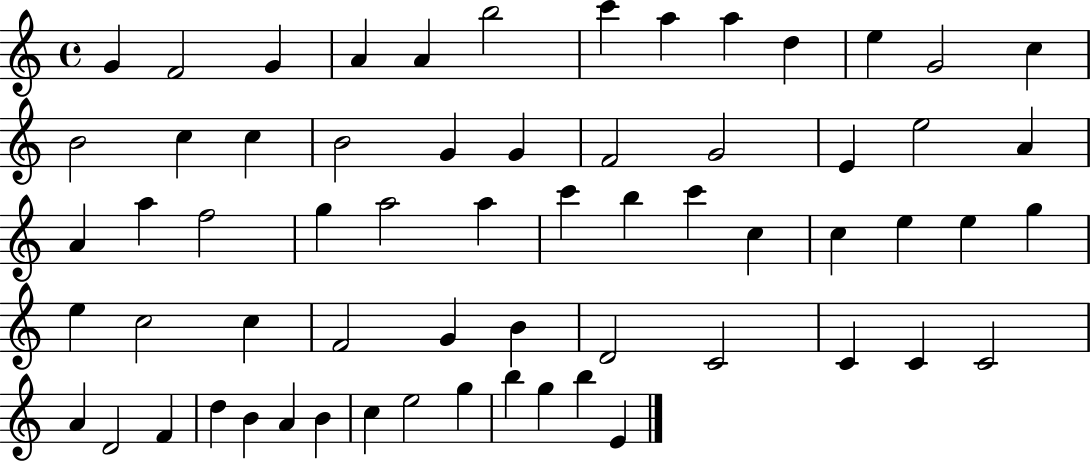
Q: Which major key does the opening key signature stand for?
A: C major